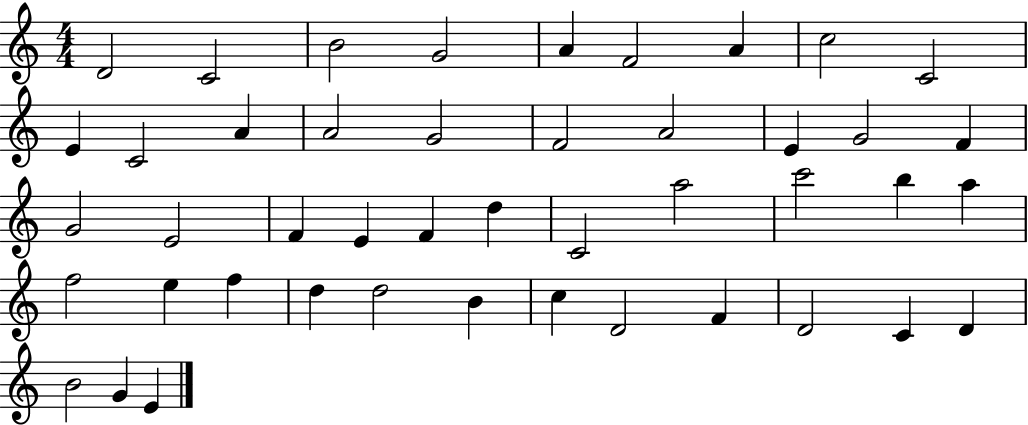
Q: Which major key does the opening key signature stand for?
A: C major